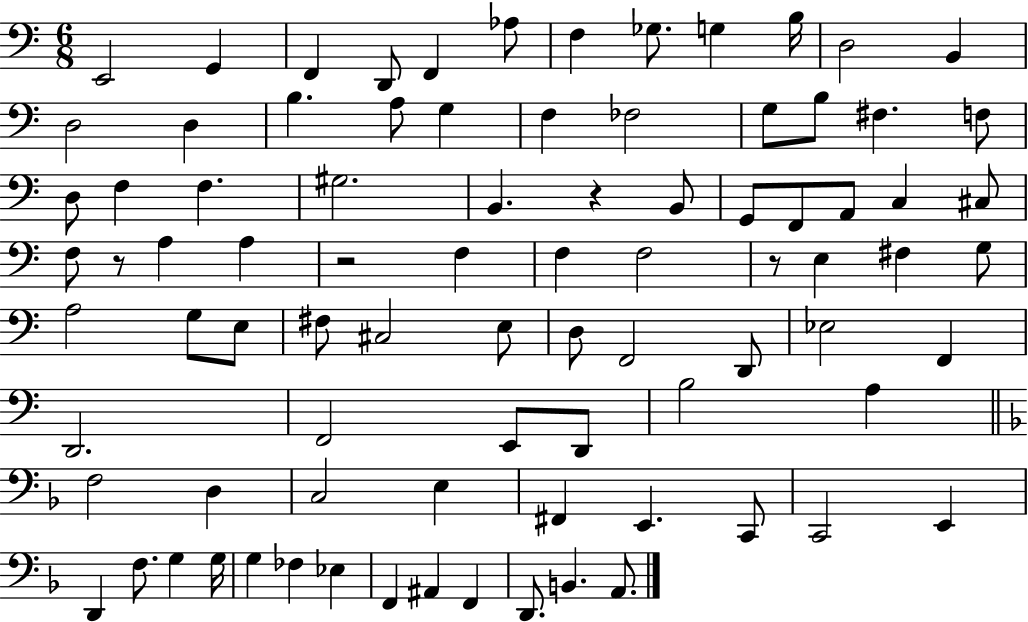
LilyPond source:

{
  \clef bass
  \numericTimeSignature
  \time 6/8
  \key c \major
  e,2 g,4 | f,4 d,8 f,4 aes8 | f4 ges8. g4 b16 | d2 b,4 | \break d2 d4 | b4. a8 g4 | f4 fes2 | g8 b8 fis4. f8 | \break d8 f4 f4. | gis2. | b,4. r4 b,8 | g,8 f,8 a,8 c4 cis8 | \break f8 r8 a4 a4 | r2 f4 | f4 f2 | r8 e4 fis4 g8 | \break a2 g8 e8 | fis8 cis2 e8 | d8 f,2 d,8 | ees2 f,4 | \break d,2. | f,2 e,8 d,8 | b2 a4 | \bar "||" \break \key d \minor f2 d4 | c2 e4 | fis,4 e,4. c,8 | c,2 e,4 | \break d,4 f8. g4 g16 | g4 fes4 ees4 | f,4 ais,4 f,4 | d,8. b,4. a,8. | \break \bar "|."
}